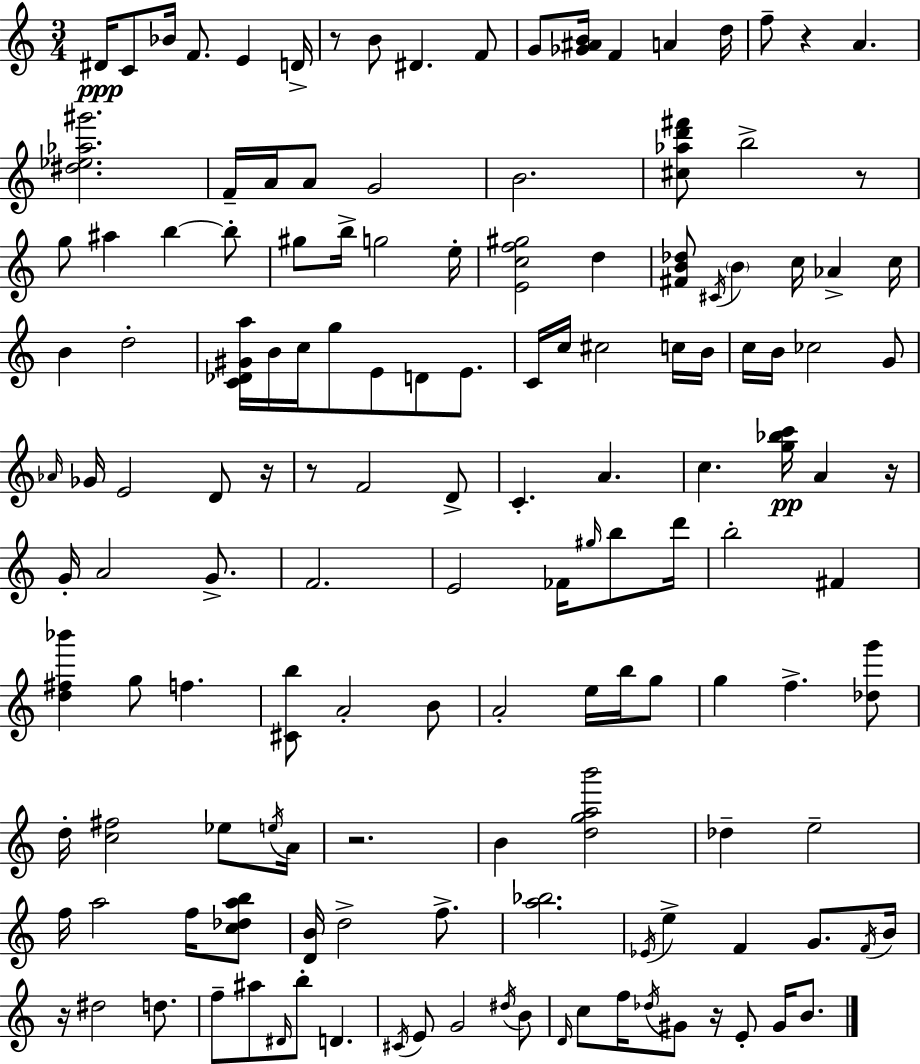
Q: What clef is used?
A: treble